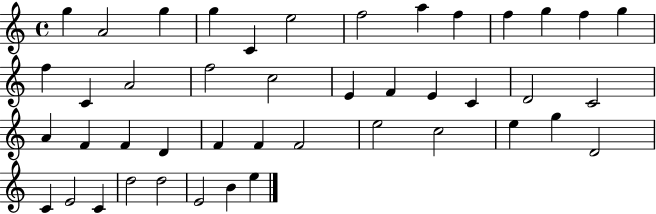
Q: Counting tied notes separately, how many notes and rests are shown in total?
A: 44